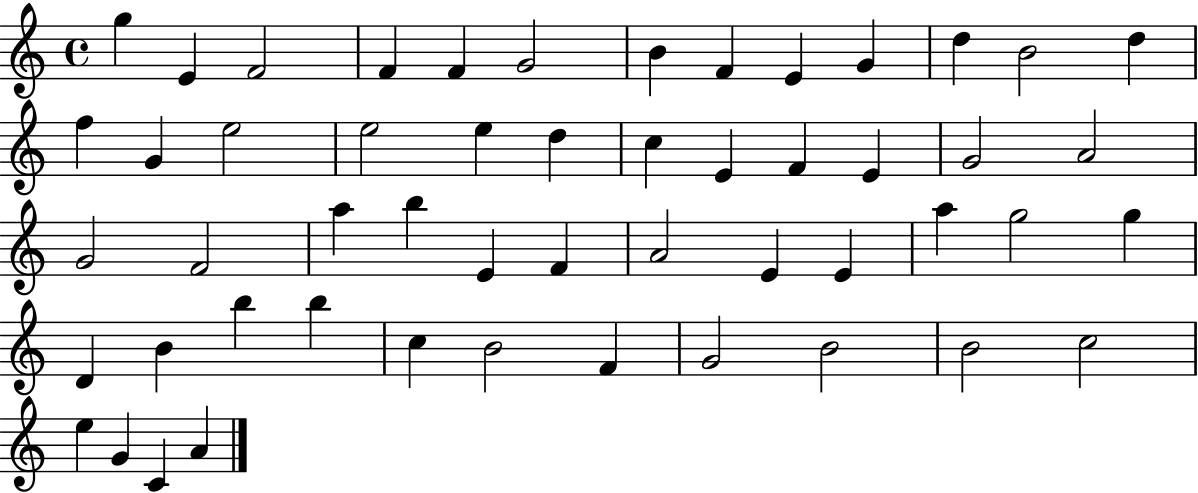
X:1
T:
M:C
L:1/8
K:C
g2 E2 F4 | F2 F2 G4 | B2 F2 E2 G2 | d2 B4 d2 |
f2 G2 e4 | e4 e2 d2 | c2 E2 F2 E2 | G4 A4 |
G4 F4 | a2 b2 E2 F2 | A4 E2 E2 | a2 g4 g2 |
D2 B2 b2 b2 | c2 B4 F2 | G4 B4 | B4 c4 |
e2 G2 C2 A2 |]